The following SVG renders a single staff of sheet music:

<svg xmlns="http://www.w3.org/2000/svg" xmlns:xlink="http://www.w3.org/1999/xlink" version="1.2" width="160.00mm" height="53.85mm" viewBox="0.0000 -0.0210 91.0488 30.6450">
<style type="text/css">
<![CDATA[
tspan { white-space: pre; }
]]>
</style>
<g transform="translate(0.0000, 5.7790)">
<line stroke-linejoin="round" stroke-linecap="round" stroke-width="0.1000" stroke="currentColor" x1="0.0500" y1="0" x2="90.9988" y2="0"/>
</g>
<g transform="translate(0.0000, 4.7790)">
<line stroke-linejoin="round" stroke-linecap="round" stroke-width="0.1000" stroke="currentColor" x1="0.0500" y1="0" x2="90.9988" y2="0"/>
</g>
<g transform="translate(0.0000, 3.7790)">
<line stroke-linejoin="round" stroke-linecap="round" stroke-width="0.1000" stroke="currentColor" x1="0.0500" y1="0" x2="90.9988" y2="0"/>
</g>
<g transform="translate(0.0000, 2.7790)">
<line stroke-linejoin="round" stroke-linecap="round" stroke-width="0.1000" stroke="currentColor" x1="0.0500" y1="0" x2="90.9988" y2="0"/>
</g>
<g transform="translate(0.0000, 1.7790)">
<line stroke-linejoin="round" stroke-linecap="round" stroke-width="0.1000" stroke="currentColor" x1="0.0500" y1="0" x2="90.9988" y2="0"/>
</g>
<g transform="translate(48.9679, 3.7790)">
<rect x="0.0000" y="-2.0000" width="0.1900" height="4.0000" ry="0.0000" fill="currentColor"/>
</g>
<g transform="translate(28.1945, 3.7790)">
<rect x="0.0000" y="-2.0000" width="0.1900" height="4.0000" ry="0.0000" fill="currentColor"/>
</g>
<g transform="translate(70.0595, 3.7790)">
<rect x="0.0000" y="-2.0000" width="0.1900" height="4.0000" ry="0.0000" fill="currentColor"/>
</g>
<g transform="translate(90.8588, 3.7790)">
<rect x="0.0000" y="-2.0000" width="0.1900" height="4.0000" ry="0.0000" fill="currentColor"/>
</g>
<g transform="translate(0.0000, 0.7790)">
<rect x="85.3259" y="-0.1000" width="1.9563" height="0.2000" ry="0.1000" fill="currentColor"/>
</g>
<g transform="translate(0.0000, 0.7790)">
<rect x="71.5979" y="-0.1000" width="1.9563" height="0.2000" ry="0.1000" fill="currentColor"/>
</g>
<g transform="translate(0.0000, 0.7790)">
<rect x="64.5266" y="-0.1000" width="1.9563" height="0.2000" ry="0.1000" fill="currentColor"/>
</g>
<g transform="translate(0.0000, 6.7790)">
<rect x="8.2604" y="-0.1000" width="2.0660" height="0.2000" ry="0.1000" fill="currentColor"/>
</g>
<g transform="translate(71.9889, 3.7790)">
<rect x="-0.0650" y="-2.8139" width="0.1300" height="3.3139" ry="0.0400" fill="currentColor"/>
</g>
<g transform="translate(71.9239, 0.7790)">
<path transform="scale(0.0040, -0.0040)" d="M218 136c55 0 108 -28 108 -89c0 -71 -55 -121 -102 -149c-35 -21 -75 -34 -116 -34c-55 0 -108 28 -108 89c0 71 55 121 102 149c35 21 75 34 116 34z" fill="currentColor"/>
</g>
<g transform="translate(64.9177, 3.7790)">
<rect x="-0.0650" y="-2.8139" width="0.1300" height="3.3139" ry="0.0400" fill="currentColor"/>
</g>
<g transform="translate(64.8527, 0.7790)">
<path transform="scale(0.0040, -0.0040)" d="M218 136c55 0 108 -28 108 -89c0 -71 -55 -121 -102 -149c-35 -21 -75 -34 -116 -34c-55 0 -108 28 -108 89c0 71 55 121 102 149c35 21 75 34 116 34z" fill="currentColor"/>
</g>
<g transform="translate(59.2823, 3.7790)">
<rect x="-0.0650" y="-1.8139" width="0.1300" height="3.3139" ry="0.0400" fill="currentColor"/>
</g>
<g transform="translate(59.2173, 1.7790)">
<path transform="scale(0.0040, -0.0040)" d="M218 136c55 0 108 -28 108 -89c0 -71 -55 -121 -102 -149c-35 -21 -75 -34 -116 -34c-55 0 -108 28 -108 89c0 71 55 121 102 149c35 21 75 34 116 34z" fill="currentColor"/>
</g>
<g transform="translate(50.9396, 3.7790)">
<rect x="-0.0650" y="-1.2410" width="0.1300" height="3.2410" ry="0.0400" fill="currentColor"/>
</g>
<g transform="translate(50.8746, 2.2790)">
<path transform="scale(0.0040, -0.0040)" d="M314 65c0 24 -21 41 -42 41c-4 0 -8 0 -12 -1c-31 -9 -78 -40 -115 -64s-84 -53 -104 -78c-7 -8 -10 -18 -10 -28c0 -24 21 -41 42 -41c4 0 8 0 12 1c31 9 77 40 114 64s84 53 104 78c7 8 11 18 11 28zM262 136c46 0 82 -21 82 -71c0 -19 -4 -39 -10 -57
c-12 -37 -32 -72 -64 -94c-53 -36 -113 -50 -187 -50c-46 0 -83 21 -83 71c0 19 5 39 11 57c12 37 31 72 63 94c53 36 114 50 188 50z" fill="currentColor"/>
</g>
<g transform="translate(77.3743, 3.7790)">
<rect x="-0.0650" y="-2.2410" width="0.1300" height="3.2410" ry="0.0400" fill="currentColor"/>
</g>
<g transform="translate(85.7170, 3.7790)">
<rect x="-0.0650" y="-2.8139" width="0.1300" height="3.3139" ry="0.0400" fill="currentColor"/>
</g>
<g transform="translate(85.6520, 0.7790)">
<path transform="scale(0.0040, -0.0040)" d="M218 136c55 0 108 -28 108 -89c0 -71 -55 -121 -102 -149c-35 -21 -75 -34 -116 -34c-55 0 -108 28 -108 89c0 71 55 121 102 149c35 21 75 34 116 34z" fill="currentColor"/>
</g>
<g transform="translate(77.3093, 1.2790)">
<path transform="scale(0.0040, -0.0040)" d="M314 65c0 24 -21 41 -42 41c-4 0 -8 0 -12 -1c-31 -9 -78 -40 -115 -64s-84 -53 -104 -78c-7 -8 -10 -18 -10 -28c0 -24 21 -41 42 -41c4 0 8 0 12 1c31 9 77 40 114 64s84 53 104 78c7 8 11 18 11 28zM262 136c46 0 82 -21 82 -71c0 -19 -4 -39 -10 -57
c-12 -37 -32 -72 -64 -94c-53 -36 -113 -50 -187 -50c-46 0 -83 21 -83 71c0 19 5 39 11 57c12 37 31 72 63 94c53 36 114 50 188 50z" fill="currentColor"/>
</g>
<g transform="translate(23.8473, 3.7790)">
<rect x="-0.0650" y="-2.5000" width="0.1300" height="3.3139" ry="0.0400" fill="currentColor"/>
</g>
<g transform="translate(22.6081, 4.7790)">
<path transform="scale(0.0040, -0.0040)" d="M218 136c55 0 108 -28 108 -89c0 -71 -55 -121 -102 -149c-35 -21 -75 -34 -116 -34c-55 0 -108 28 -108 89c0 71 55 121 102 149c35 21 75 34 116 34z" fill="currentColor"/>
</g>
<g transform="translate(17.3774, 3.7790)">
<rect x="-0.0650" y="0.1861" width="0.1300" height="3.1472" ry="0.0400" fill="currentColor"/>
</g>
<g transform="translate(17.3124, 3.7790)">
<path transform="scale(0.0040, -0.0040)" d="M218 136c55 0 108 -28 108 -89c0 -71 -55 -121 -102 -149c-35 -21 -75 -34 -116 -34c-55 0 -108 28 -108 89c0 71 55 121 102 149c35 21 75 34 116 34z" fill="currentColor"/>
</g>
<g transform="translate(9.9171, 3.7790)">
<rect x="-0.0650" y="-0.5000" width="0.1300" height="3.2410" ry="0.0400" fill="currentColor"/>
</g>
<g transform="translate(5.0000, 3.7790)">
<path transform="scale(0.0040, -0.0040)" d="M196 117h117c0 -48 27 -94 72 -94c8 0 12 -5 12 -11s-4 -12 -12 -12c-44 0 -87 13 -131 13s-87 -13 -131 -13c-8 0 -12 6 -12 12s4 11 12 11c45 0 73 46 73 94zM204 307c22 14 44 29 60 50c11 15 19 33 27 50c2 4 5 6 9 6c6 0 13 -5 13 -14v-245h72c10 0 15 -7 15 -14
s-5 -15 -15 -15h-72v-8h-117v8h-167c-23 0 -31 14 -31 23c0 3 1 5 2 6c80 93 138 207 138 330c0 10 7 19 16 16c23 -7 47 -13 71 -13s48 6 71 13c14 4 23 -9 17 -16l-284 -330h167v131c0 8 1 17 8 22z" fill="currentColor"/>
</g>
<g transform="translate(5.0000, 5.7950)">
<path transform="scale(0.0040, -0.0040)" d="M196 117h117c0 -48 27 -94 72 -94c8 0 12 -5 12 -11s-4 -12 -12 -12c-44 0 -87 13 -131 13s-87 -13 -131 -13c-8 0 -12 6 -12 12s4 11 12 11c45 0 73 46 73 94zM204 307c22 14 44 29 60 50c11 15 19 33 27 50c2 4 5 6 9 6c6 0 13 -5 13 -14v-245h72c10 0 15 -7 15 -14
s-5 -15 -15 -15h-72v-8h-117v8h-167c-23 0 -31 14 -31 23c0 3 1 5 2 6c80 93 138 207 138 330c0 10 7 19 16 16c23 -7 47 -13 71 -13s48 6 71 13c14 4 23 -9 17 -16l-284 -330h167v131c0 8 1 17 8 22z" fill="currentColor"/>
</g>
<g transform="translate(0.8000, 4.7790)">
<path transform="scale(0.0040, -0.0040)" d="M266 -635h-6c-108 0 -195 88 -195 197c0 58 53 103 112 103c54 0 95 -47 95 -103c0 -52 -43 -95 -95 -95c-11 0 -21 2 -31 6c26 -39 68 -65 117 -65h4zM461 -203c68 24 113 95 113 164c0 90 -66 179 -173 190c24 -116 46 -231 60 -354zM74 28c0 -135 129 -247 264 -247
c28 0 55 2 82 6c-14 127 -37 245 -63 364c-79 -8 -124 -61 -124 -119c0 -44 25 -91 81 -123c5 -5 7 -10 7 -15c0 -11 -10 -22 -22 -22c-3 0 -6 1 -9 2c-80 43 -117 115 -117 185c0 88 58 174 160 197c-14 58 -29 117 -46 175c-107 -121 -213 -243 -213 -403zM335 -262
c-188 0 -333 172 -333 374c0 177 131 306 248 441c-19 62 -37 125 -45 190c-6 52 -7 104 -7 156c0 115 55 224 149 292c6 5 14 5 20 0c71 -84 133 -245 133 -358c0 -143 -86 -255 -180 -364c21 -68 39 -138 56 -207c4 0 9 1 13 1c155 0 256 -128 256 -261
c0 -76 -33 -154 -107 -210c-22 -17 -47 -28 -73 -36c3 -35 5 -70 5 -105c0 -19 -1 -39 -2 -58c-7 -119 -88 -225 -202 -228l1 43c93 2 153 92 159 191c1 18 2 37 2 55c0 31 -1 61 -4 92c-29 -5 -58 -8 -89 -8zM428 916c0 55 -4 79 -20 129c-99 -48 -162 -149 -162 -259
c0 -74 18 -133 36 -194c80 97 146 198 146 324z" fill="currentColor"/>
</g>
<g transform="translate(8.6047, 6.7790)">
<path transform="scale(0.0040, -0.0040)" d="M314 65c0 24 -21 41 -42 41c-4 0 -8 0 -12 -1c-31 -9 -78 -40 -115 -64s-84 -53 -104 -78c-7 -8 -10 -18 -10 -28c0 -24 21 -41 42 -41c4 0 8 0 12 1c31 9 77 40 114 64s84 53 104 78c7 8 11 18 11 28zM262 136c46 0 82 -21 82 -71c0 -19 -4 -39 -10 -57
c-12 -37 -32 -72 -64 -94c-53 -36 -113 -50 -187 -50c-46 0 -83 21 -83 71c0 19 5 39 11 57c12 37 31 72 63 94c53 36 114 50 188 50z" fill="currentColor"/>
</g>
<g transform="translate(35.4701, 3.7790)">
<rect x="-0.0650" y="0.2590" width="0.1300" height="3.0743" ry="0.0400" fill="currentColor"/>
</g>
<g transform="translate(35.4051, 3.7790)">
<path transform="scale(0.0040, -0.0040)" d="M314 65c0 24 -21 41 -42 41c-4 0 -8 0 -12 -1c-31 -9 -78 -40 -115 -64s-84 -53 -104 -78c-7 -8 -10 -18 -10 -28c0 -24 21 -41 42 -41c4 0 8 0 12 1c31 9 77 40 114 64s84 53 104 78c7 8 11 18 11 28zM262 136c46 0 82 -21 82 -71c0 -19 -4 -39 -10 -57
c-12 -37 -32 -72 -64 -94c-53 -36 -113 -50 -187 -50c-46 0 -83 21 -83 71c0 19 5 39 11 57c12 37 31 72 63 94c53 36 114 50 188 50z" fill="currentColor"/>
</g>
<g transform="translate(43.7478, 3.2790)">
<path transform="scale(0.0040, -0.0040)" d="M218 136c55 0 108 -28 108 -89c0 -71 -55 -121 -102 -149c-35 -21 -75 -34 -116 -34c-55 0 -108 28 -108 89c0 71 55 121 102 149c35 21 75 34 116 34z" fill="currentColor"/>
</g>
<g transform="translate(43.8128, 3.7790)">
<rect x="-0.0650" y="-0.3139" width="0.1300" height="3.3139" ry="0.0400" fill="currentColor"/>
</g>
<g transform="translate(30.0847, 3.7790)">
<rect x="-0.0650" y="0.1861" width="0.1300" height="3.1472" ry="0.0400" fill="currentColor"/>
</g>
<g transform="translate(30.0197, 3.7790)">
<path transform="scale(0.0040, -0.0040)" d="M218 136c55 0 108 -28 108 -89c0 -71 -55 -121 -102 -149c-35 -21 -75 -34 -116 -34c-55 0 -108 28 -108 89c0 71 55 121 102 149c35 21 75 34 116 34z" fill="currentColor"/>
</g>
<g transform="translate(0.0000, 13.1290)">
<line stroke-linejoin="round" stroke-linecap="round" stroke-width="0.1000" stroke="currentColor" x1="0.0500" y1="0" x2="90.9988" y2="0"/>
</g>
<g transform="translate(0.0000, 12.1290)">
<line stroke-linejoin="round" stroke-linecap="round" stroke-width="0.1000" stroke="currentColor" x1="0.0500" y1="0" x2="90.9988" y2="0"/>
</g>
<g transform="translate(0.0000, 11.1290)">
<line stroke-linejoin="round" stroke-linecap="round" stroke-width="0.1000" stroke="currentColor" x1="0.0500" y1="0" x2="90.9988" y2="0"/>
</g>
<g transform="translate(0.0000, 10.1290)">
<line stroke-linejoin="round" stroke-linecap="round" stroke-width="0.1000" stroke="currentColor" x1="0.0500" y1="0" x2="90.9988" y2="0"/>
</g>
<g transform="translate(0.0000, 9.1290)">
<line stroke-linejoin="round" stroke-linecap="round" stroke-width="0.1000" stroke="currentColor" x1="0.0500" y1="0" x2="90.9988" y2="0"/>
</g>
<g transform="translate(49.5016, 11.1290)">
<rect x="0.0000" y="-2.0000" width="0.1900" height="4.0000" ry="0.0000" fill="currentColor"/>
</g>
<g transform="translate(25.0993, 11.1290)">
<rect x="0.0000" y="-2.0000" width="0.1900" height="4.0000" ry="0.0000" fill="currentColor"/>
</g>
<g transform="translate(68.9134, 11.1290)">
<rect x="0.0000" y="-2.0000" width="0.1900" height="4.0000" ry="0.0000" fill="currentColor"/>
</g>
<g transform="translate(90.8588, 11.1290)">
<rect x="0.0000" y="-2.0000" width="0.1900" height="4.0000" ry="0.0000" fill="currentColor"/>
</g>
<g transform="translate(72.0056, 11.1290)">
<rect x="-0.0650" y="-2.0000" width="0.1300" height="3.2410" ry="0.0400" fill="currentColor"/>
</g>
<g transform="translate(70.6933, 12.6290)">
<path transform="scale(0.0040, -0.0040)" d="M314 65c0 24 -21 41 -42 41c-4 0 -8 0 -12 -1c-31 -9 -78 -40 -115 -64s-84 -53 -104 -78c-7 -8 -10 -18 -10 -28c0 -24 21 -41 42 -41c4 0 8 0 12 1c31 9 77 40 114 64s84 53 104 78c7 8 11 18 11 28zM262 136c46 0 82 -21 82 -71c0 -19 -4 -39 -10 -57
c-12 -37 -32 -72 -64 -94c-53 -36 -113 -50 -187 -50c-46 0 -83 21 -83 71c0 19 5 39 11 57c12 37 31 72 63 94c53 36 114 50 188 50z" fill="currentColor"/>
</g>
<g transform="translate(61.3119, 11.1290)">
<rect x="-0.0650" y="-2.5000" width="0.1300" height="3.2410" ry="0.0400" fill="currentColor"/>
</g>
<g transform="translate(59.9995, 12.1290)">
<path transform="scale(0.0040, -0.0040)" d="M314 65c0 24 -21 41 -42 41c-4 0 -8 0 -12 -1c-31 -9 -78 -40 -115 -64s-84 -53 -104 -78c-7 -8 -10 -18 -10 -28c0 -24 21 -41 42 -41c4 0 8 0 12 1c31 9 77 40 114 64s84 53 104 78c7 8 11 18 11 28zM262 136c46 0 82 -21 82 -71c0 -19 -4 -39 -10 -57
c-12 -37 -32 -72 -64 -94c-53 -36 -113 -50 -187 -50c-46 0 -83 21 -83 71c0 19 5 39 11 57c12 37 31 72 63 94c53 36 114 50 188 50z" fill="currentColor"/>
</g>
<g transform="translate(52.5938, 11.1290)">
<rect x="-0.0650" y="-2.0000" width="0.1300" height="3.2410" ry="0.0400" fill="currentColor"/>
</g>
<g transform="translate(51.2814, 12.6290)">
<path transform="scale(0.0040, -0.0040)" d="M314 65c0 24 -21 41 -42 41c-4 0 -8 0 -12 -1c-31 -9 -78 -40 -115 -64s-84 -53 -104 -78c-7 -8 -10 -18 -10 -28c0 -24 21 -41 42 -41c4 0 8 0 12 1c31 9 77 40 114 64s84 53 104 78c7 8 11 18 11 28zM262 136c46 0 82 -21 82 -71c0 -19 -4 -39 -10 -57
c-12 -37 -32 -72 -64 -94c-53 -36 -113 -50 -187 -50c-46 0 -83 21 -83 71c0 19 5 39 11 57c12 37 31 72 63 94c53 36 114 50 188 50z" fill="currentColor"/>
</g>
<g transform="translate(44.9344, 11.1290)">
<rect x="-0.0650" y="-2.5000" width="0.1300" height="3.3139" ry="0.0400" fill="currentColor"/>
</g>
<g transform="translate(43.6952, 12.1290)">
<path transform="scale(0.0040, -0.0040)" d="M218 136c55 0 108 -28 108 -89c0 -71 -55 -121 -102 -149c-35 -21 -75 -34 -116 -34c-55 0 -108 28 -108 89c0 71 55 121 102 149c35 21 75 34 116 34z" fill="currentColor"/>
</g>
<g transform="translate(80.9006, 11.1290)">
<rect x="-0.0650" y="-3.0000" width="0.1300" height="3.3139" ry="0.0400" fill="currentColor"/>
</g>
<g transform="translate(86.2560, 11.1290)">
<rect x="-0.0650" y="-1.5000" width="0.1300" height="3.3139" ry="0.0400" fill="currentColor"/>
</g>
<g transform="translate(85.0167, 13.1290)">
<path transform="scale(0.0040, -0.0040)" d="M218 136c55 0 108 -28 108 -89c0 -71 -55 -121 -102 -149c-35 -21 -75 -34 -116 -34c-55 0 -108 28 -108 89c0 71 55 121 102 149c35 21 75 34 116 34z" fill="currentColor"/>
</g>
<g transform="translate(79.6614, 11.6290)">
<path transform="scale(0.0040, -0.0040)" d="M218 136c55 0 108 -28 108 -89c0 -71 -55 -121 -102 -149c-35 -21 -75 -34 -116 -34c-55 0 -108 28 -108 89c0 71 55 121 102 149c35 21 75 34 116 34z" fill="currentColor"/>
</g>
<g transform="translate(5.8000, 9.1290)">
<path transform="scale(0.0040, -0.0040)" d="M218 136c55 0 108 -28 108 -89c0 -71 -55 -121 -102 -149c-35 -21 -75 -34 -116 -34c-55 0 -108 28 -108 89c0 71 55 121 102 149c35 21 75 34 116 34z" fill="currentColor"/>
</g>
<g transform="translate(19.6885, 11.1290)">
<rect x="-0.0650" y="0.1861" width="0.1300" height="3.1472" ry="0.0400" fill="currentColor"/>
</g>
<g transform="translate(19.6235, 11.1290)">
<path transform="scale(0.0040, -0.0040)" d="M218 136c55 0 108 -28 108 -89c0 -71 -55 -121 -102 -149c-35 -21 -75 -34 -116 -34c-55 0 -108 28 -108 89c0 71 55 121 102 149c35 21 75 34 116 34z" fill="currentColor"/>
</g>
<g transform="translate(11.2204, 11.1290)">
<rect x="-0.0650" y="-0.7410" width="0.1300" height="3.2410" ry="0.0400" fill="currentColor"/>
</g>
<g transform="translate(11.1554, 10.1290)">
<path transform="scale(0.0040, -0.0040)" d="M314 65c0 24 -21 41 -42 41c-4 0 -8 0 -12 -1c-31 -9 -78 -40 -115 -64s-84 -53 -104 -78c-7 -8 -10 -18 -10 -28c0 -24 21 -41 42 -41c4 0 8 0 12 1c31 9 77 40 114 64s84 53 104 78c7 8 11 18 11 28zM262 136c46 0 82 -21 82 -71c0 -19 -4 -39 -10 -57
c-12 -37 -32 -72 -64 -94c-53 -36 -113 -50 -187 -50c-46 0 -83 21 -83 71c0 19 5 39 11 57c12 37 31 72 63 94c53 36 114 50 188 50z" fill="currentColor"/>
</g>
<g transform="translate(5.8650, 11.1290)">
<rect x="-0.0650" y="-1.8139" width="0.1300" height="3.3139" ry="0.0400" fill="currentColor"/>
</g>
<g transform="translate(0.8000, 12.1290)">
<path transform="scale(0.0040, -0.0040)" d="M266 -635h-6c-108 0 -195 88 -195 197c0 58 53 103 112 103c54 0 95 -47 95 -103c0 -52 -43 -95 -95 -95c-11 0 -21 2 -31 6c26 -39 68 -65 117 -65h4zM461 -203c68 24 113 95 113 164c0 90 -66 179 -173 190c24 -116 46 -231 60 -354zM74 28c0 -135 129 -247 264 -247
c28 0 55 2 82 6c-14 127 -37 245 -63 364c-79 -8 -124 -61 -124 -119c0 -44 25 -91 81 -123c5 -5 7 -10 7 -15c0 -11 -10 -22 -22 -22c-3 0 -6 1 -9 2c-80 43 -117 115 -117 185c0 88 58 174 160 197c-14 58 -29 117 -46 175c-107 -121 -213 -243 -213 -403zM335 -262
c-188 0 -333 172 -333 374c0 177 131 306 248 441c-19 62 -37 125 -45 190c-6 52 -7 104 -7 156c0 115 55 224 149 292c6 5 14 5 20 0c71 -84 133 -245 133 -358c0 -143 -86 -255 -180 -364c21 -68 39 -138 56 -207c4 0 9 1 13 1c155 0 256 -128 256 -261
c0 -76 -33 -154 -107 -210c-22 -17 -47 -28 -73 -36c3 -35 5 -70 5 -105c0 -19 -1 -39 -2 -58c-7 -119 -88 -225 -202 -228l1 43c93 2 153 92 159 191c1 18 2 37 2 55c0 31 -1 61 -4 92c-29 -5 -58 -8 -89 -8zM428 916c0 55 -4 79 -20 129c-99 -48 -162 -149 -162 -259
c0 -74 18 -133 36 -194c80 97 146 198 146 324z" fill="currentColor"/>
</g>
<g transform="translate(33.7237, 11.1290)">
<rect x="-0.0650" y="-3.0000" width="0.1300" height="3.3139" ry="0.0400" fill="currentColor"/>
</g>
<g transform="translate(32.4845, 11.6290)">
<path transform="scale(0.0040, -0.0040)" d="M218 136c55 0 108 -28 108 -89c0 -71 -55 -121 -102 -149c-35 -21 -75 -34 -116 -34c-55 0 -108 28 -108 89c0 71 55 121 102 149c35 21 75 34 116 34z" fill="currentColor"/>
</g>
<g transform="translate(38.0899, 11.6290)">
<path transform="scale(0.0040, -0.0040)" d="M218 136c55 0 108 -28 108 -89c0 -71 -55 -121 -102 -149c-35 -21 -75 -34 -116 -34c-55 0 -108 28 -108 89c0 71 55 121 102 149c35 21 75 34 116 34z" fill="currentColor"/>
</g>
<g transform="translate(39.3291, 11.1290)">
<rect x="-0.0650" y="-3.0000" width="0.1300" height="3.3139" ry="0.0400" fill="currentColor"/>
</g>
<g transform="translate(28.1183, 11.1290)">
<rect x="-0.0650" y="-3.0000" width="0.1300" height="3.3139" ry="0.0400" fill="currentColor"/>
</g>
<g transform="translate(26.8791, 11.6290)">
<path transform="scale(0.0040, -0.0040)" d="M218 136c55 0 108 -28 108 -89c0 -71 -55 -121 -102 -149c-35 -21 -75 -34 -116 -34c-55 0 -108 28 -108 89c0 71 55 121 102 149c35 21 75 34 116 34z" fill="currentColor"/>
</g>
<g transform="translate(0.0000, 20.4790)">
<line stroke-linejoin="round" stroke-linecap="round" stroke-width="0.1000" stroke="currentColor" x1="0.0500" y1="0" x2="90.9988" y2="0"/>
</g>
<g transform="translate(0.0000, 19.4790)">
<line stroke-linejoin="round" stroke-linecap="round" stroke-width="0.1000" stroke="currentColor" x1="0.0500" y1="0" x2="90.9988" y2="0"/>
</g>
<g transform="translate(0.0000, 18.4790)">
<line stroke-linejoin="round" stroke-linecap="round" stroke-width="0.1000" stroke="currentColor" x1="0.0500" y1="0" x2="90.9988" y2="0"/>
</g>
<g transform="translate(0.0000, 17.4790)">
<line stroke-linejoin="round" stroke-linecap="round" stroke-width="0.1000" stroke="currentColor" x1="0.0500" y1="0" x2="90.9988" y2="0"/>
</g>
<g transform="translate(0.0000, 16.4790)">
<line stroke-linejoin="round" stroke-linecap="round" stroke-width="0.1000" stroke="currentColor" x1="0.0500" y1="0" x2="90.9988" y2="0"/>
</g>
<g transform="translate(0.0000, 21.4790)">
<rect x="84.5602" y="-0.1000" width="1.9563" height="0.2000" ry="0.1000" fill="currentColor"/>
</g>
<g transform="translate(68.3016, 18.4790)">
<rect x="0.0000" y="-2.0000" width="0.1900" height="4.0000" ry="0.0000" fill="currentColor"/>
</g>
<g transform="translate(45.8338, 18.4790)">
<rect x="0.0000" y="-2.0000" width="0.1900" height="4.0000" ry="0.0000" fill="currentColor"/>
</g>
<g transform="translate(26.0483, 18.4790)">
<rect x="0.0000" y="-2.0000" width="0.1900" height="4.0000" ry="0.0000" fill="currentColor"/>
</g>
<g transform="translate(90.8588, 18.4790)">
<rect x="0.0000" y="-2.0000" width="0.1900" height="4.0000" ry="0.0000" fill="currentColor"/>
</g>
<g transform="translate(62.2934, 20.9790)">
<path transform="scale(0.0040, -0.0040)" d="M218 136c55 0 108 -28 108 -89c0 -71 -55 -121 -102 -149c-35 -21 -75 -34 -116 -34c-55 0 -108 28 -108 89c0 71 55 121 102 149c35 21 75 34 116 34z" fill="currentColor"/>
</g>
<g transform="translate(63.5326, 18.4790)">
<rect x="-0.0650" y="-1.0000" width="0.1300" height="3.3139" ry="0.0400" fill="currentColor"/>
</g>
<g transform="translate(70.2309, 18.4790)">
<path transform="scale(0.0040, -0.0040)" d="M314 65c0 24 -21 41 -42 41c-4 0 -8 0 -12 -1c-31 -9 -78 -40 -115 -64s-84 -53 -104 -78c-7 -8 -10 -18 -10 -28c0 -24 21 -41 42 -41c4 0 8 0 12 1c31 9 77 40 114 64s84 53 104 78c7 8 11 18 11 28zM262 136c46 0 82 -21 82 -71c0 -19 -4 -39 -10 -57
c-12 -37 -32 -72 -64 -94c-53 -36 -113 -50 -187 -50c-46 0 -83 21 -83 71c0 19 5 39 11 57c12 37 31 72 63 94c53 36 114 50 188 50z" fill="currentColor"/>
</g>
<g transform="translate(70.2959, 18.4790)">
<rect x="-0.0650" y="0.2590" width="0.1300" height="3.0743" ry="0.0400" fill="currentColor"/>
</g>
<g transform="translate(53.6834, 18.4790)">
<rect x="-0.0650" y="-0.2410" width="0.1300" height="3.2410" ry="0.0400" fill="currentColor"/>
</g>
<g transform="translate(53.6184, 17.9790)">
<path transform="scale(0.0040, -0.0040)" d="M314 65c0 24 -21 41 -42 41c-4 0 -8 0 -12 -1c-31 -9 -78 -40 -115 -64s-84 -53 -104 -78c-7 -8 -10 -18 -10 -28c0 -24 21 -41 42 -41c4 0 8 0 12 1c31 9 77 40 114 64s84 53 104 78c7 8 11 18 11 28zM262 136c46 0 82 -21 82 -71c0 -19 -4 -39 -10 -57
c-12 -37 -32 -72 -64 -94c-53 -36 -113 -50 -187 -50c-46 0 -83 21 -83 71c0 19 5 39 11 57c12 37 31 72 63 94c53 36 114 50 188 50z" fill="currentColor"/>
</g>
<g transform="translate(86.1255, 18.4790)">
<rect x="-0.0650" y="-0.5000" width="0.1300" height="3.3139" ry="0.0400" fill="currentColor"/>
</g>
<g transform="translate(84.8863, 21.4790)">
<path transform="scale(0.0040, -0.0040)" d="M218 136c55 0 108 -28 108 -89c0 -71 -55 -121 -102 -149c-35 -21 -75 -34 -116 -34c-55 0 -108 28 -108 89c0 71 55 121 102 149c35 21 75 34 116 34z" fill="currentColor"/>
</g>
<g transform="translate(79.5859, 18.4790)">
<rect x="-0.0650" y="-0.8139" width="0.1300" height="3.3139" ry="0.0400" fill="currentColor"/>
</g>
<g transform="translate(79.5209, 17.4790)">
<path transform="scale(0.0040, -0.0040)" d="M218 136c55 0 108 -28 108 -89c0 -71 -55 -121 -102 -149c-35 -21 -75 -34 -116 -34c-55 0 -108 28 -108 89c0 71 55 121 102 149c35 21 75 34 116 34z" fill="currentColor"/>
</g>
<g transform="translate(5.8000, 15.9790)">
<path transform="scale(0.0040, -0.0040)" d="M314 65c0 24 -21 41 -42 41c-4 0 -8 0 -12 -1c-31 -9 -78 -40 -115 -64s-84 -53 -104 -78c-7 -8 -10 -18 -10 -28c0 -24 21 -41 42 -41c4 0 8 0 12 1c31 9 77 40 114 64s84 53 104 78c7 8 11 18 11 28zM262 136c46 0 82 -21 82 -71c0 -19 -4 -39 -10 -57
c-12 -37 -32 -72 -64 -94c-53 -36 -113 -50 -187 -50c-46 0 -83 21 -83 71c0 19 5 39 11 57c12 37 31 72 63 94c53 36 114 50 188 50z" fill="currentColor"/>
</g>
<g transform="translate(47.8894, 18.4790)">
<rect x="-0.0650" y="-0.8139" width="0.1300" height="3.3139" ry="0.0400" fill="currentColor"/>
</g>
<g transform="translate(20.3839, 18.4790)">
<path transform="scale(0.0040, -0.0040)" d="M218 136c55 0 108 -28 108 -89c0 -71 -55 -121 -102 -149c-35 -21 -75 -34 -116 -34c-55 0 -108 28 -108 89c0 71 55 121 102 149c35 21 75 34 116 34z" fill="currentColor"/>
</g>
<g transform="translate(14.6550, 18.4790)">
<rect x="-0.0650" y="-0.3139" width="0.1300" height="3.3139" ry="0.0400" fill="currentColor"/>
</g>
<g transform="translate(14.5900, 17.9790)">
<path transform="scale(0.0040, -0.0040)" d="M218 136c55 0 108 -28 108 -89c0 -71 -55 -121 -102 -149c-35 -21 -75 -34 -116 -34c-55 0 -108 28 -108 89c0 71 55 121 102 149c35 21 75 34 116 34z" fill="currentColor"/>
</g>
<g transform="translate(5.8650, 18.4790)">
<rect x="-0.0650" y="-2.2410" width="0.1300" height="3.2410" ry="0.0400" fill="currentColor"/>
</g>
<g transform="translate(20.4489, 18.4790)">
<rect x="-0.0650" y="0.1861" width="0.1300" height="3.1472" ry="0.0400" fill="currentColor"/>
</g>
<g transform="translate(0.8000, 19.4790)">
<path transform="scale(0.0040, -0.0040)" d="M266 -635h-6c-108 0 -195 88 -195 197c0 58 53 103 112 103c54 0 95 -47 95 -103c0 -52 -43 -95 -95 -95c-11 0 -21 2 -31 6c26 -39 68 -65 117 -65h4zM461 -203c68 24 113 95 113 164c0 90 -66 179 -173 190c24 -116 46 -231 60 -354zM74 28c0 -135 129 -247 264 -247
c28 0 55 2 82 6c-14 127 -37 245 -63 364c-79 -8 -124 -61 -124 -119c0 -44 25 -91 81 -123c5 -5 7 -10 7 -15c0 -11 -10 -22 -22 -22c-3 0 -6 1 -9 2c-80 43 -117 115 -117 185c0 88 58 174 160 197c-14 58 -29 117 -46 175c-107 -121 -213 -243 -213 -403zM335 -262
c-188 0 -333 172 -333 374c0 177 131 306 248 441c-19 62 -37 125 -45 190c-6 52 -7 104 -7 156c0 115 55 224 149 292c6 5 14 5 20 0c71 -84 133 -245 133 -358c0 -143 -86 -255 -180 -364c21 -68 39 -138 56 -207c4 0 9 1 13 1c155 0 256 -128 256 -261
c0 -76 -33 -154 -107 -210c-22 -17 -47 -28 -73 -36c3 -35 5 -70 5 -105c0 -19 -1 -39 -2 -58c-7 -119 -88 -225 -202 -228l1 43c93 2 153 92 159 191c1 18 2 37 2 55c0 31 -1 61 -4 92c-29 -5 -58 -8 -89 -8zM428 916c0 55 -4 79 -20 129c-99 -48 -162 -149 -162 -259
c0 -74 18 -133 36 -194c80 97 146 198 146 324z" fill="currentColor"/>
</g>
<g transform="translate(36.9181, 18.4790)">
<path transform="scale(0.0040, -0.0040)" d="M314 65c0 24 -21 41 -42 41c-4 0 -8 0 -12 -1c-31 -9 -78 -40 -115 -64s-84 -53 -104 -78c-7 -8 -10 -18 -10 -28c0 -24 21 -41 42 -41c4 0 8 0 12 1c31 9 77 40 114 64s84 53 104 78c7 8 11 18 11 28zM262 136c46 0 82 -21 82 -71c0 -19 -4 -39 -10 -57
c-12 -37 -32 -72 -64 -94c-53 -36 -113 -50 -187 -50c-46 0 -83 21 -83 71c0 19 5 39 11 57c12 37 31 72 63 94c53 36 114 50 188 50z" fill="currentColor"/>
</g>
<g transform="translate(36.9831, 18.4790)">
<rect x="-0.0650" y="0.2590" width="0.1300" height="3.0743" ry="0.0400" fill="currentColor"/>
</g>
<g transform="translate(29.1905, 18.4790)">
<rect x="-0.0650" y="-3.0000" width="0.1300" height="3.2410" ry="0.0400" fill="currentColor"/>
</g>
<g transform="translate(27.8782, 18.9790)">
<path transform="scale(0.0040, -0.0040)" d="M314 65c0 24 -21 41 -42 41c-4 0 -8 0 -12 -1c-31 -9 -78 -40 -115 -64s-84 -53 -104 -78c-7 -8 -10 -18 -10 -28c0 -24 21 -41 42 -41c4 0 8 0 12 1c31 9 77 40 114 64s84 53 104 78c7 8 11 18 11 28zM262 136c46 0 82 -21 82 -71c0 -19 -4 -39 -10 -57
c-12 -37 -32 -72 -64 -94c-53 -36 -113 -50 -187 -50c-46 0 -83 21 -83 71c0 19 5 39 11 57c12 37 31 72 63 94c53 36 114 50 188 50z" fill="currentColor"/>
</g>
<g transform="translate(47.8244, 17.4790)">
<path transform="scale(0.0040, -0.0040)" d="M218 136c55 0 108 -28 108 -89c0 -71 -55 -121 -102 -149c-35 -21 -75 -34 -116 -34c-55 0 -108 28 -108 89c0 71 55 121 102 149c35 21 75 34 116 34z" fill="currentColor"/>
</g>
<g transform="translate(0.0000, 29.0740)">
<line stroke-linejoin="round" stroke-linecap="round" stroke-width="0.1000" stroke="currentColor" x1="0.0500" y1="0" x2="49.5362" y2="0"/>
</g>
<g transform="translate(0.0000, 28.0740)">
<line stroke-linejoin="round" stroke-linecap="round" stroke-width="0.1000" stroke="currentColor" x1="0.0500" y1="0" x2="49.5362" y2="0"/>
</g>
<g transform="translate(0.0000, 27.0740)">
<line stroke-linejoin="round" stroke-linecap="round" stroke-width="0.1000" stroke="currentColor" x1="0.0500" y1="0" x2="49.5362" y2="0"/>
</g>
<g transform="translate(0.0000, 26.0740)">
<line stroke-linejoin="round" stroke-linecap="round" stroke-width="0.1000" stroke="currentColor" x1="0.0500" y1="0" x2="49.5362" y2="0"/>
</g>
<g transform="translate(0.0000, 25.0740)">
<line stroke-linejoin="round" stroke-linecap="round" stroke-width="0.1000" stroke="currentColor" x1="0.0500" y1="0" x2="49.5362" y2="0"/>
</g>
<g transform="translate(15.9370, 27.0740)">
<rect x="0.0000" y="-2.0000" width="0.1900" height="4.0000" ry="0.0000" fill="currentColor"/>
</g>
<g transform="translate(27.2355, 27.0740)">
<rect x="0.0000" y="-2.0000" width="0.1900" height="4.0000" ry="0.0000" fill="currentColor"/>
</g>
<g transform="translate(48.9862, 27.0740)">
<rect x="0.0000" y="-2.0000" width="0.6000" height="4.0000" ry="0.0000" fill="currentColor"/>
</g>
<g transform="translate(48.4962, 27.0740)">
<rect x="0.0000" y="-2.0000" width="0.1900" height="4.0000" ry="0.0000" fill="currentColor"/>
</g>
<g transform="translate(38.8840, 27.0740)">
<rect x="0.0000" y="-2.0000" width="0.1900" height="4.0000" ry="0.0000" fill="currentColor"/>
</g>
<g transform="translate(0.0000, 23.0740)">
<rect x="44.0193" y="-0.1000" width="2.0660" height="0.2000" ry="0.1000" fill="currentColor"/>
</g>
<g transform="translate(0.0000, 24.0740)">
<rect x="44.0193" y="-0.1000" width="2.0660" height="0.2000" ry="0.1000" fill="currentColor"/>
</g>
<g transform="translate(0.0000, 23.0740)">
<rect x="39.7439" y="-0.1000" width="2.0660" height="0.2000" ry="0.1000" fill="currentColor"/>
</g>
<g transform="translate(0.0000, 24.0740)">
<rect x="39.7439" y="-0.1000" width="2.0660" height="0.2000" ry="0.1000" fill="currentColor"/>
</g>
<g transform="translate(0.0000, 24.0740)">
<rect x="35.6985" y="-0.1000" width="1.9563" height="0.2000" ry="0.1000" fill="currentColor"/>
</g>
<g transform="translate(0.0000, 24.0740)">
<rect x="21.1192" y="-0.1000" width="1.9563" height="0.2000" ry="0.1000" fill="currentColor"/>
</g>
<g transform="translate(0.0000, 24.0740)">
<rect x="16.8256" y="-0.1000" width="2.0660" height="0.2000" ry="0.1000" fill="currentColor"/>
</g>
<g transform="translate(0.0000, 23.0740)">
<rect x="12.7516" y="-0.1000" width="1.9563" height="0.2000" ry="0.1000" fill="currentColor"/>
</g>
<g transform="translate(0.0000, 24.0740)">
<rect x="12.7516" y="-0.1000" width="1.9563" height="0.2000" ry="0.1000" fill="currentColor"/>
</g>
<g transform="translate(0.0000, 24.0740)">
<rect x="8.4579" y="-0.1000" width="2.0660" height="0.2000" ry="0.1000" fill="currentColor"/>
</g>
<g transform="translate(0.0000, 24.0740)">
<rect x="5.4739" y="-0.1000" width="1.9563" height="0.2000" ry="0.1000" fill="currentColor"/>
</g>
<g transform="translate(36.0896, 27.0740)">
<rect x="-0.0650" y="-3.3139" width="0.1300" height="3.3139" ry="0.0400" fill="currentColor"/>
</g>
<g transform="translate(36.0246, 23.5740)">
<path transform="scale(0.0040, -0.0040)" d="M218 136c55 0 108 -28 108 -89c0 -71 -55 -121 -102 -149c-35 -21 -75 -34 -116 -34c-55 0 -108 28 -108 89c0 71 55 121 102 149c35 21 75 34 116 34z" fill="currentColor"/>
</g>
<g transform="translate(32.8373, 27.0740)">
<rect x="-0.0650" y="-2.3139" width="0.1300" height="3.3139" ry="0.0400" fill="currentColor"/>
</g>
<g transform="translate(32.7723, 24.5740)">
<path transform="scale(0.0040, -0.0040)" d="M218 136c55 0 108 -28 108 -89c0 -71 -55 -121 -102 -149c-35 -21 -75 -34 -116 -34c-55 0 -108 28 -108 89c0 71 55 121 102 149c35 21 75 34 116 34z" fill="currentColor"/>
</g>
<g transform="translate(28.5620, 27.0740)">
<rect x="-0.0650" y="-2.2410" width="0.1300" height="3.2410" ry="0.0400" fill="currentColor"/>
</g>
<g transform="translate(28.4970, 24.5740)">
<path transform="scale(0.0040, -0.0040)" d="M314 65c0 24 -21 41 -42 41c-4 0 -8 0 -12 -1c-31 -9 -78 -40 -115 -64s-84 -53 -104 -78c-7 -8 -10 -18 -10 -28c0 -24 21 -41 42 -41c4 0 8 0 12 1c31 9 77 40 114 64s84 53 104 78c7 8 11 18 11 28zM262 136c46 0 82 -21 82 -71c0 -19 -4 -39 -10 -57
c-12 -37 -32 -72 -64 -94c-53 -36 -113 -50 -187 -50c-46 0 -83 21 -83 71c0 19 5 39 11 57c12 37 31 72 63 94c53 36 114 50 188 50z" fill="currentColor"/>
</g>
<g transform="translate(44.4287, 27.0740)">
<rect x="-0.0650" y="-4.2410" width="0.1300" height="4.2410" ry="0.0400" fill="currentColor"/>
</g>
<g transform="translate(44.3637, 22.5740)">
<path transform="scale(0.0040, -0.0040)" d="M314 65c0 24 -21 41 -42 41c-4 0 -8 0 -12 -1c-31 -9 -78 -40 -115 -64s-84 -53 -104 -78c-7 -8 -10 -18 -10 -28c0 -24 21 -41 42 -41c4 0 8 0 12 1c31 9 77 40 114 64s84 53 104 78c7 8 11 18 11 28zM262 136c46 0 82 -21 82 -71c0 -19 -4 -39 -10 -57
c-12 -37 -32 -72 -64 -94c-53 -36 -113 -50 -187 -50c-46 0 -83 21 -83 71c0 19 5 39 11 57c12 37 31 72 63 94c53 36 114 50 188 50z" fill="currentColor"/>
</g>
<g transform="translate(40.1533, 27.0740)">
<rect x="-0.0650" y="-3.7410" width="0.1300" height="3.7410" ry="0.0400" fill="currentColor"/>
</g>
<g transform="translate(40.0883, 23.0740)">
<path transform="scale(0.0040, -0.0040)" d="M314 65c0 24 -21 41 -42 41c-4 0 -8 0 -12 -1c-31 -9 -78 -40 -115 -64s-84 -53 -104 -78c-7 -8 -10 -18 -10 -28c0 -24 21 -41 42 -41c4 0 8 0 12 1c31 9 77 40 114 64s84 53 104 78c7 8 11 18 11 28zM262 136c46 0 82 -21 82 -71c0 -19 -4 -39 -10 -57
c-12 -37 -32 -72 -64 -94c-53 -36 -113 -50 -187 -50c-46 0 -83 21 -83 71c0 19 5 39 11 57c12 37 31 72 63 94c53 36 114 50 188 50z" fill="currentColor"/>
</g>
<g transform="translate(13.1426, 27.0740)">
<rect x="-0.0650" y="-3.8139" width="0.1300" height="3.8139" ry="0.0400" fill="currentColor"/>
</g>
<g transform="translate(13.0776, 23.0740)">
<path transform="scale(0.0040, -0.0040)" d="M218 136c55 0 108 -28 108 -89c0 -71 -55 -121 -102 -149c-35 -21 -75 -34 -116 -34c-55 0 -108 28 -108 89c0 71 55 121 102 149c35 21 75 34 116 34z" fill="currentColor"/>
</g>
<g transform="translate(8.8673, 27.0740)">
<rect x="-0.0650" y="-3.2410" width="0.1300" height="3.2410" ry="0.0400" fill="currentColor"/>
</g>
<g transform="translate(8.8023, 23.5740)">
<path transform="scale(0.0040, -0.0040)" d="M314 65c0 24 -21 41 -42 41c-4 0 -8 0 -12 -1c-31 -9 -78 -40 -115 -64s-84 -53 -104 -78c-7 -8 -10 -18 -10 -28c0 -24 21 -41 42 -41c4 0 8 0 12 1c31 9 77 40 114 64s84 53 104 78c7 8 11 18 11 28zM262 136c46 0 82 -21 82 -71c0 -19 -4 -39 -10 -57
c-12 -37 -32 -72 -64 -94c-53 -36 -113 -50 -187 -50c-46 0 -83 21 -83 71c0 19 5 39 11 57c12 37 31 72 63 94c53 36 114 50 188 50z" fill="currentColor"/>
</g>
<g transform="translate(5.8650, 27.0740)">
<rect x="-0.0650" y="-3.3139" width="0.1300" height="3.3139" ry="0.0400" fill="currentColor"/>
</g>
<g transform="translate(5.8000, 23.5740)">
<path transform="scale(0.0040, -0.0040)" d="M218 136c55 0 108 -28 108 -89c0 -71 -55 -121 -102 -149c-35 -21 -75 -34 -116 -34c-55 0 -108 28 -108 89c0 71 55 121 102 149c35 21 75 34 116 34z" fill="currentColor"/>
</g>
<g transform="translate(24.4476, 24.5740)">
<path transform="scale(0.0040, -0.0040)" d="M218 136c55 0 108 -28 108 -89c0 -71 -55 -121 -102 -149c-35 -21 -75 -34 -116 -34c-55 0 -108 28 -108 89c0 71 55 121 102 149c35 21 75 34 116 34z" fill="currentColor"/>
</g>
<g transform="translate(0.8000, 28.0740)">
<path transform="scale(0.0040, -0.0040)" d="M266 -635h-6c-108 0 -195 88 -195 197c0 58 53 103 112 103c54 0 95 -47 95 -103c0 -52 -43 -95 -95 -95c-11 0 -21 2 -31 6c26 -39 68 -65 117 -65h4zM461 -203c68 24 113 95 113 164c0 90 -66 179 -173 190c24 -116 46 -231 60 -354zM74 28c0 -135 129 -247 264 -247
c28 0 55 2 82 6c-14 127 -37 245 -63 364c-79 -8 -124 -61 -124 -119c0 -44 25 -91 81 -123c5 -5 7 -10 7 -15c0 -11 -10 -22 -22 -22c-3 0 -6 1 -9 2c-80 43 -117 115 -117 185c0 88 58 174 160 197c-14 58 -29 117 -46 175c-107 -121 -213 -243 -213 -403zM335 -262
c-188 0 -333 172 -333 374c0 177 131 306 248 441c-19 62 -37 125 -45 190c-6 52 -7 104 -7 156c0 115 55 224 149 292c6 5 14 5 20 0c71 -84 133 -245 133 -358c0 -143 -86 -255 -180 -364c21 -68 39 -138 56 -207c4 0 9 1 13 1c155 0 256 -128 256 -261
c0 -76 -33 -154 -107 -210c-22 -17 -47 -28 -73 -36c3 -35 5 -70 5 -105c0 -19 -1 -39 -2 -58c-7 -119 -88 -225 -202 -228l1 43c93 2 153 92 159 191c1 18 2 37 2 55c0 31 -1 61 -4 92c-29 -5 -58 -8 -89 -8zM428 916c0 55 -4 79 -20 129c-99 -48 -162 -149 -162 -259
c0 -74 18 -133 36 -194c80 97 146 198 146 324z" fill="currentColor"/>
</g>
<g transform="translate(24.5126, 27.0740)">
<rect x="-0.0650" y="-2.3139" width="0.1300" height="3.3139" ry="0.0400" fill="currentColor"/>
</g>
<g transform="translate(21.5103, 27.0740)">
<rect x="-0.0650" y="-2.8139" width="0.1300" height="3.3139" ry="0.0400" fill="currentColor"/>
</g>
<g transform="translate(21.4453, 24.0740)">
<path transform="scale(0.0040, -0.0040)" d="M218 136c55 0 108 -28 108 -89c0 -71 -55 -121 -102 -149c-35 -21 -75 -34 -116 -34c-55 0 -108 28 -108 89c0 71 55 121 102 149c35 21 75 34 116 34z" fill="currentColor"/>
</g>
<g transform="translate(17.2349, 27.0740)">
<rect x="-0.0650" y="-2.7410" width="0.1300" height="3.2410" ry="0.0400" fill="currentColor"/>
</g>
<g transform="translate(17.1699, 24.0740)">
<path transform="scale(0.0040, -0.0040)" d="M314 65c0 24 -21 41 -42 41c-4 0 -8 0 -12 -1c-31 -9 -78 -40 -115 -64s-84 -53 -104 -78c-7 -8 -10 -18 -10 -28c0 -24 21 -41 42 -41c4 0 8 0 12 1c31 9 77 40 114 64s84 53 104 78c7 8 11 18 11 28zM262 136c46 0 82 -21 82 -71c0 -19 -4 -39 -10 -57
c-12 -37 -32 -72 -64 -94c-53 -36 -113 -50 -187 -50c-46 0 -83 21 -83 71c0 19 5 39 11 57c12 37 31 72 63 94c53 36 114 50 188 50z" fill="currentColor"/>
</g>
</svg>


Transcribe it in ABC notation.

X:1
T:
M:4/4
L:1/8
K:C
C4 B2 G2 | B2 B4 c2 | e4 f2 a2 | a2 g4 a2 |
f2 d4 B2 | A2 A2 A2 G2 | F4 G4 | F4 A2 E2 |
g4 c2 B2 | A4 B4 | d2 c4 D2 | B4 d2 C2 |
b2 b4 c'2 | a4 a2 g2 | g4 g2 b2 | c'4 d'4 |]